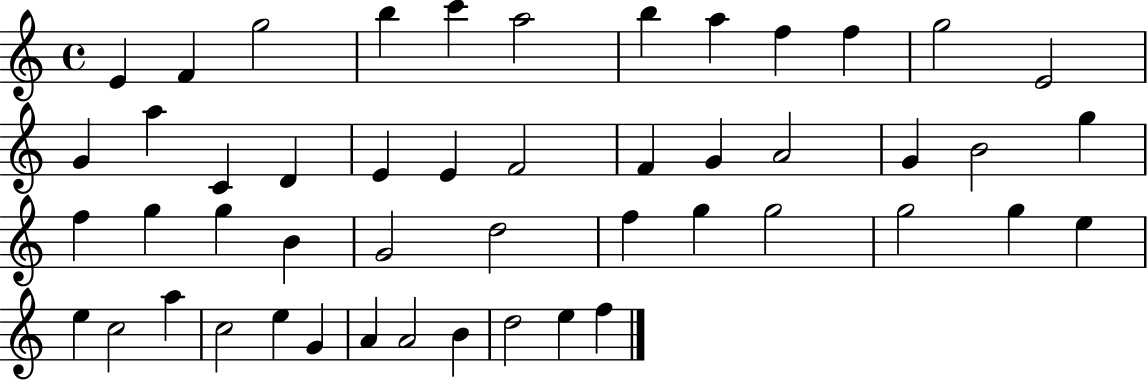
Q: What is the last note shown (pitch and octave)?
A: F5